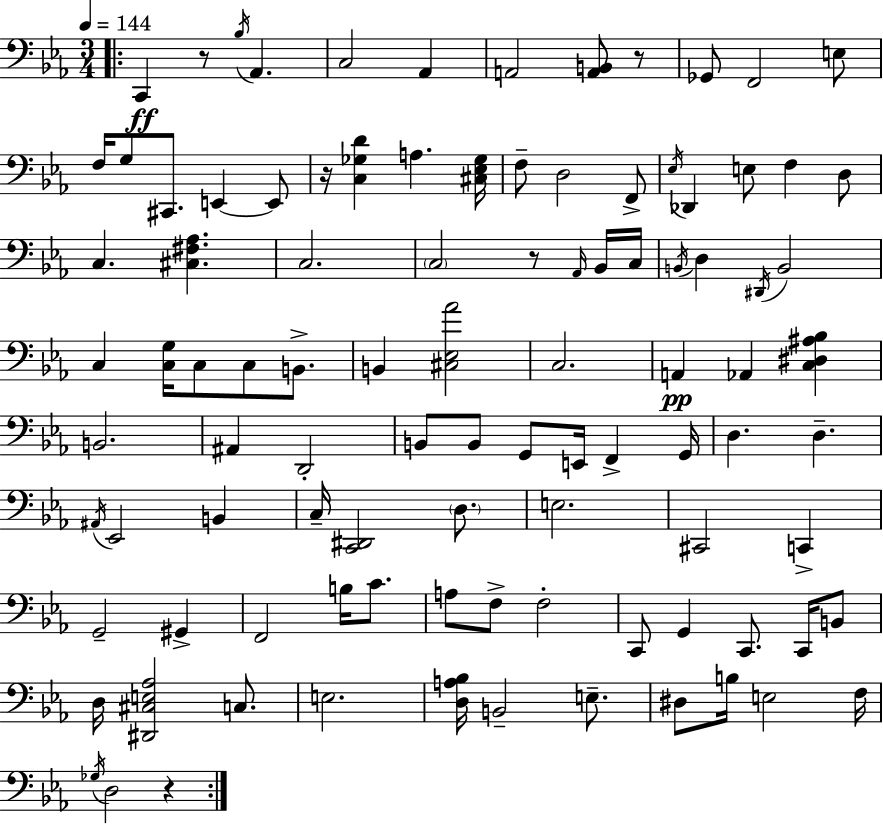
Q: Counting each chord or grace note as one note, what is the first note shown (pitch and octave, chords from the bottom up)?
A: C2